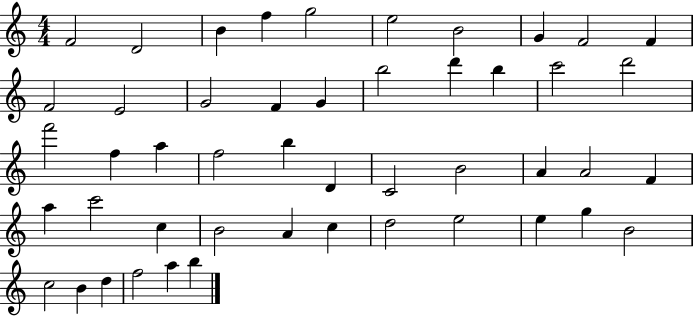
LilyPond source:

{
  \clef treble
  \numericTimeSignature
  \time 4/4
  \key c \major
  f'2 d'2 | b'4 f''4 g''2 | e''2 b'2 | g'4 f'2 f'4 | \break f'2 e'2 | g'2 f'4 g'4 | b''2 d'''4 b''4 | c'''2 d'''2 | \break f'''2 f''4 a''4 | f''2 b''4 d'4 | c'2 b'2 | a'4 a'2 f'4 | \break a''4 c'''2 c''4 | b'2 a'4 c''4 | d''2 e''2 | e''4 g''4 b'2 | \break c''2 b'4 d''4 | f''2 a''4 b''4 | \bar "|."
}